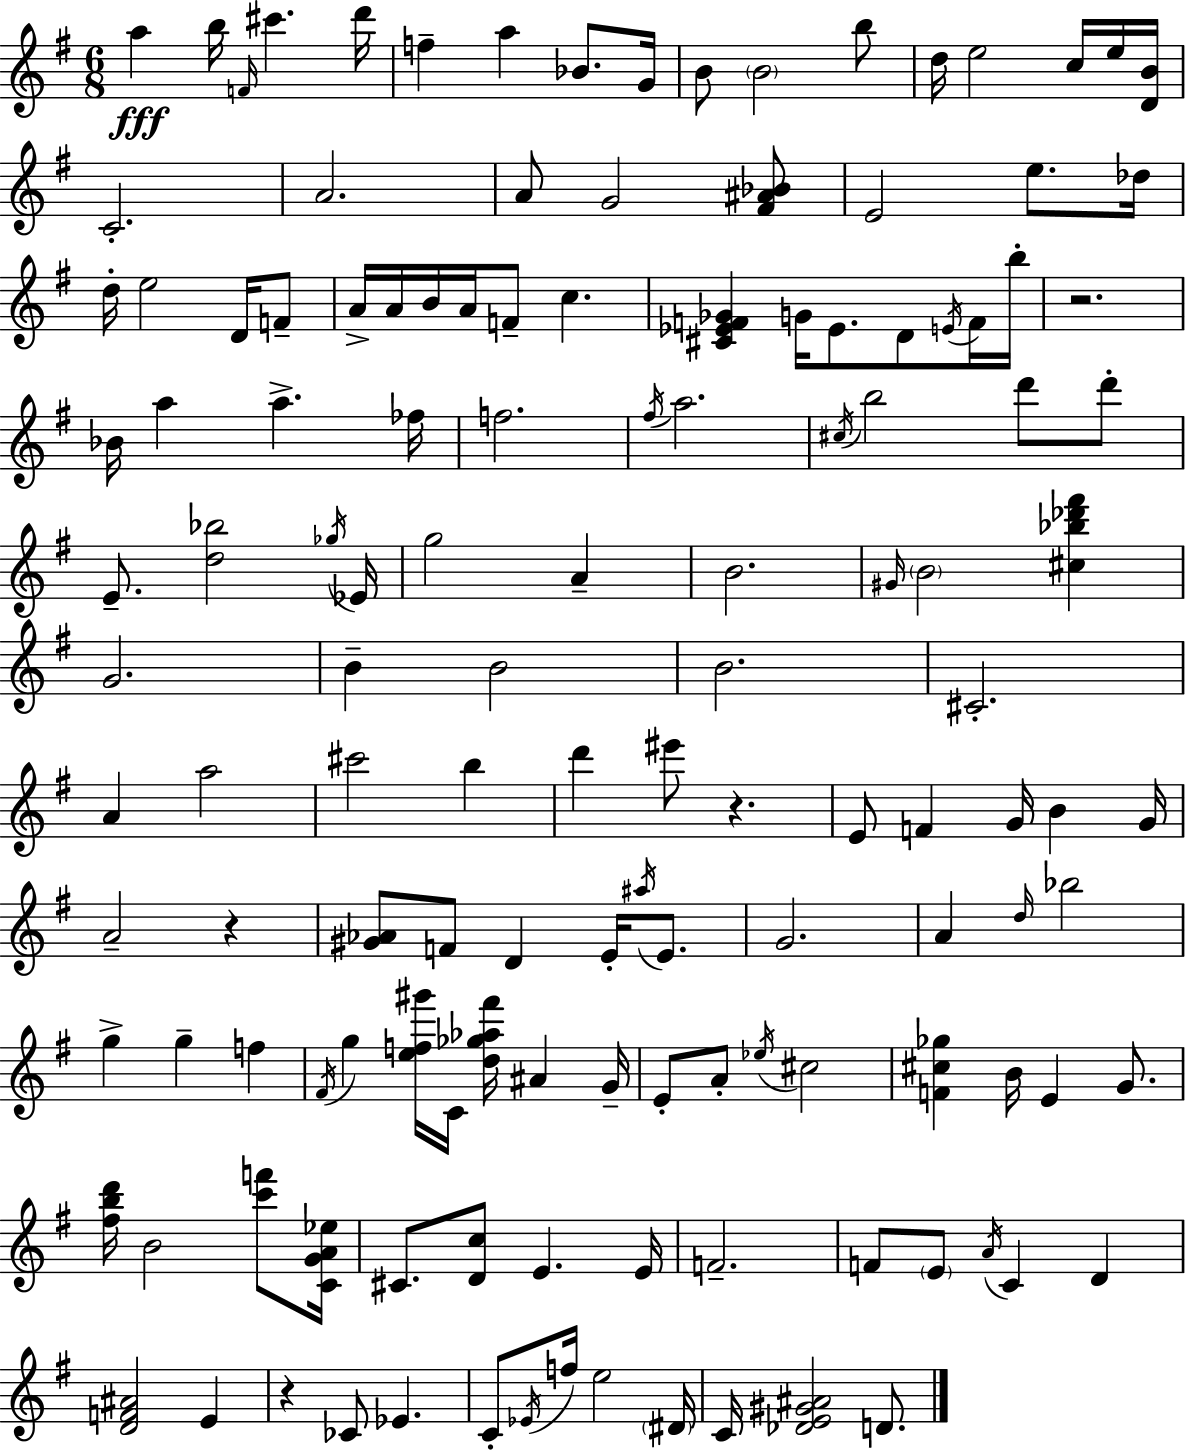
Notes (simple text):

A5/q B5/s {F4/s} C#6/q. D6/s F5/q A5/q Bb4/e. G4/s B4/e B4/h B5/e D5/s E5/h C5/s E5/s [D4,B4]/s C4/h. A4/h. A4/e G4/h [F#4,A#4,Bb4]/e E4/h E5/e. Db5/s D5/s E5/h D4/s F4/e A4/s A4/s B4/s A4/s F4/e C5/q. [C#4,Eb4,F4,Gb4]/q G4/s Eb4/e. D4/e {E4/s} F4/s B5/s R/h. Bb4/s A5/q A5/q. Fb5/s F5/h. {F#5/s} A5/h. {C#5/s} B5/h D6/e D6/e E4/e. [D5,Bb5]/h {Gb5/s} Eb4/s G5/h A4/q B4/h. {G#4/s} B4/h [C#5,Bb5,Db6,F#6]/q G4/h. B4/q B4/h B4/h. C#4/h. A4/q A5/h C#6/h B5/q D6/q E#6/e R/q. E4/e F4/q G4/s B4/q G4/s A4/h R/q [G#4,Ab4]/e F4/e D4/q E4/s {A#5/s} E4/e. G4/h. A4/q {D5/s} Bb5/h G5/q G5/q F5/q {F#4/s} G5/q [E5,F5,G#6]/s C4/s [D5,Gb5,Ab5,F#6]/s A#4/q G4/s E4/e A4/e {Eb5/s} C#5/h [F4,C#5,Gb5]/q B4/s E4/q G4/e. [F#5,B5,D6]/s B4/h [C6,F6]/e [C4,G4,A4,Eb5]/s C#4/e. [D4,C5]/e E4/q. E4/s F4/h. F4/e E4/e {A4/s} C4/q D4/q [D4,F4,A#4]/h E4/q R/q Cb4/e Eb4/q. C4/e {Eb4/s} F5/s E5/h D#4/s C4/s [Db4,E4,G#4,A#4]/h D4/e.